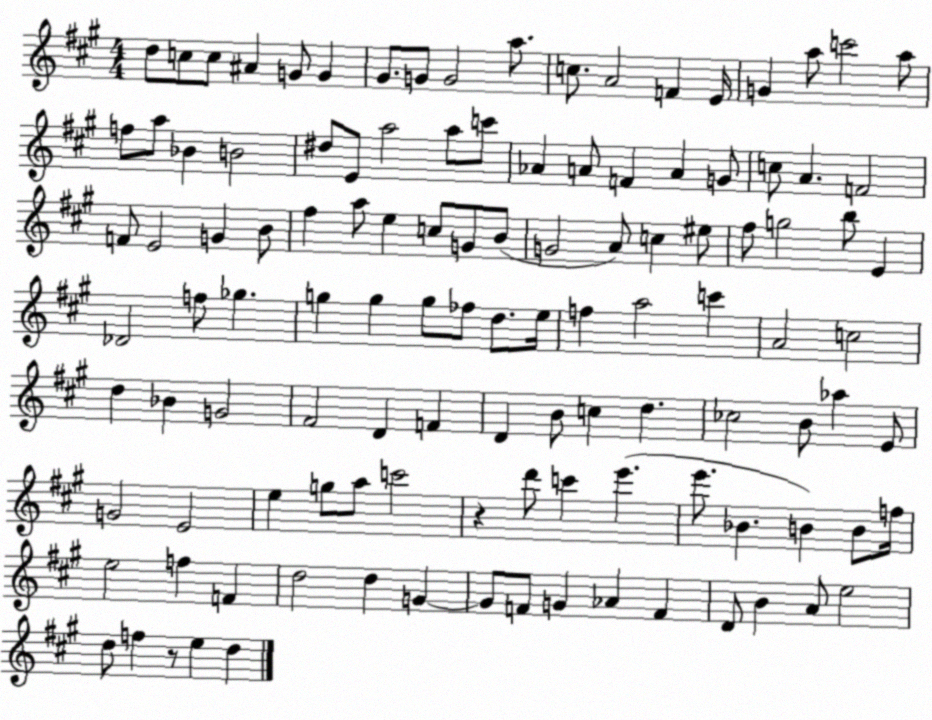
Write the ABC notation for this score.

X:1
T:
M:4/4
L:1/8
K:A
d =c =c ^A2 =G =G2 | G3/2 =G =G4 a3/2 | =c3/2 A4 =F2 E/2 | =G2 a =c'4 a |
=f a _B2 =B4 | ^d E a4 a =c' | _A2 =A =F2 =A2 =G | =c A3 =F4 |
=F E4 =G2 B | f2 a e2 =c =G (B | =G4 A) =c2 ^e | f =g4 b E2 |
_D4 =f _g3 | =g2 =g2 =g _f d3/2 e/2 | =f2 a4 =c'2 | A4 =c4 |
d2 _B2 =G4 | F4 D2 =F2 | D2 B =c2 d3 | _c4 B _a2 E |
=G4 E4 | e2 =g a =c'4 | z2 d' =c'2 (e'3 | e'3/2 _B3 =B2) =B =f/2 |
e4 =f2 =F2 | d4 d2 =G2- | =G =F =G2 _A2 =F2 | D B2 A e4 |
d =f2 z e2 d2 |]